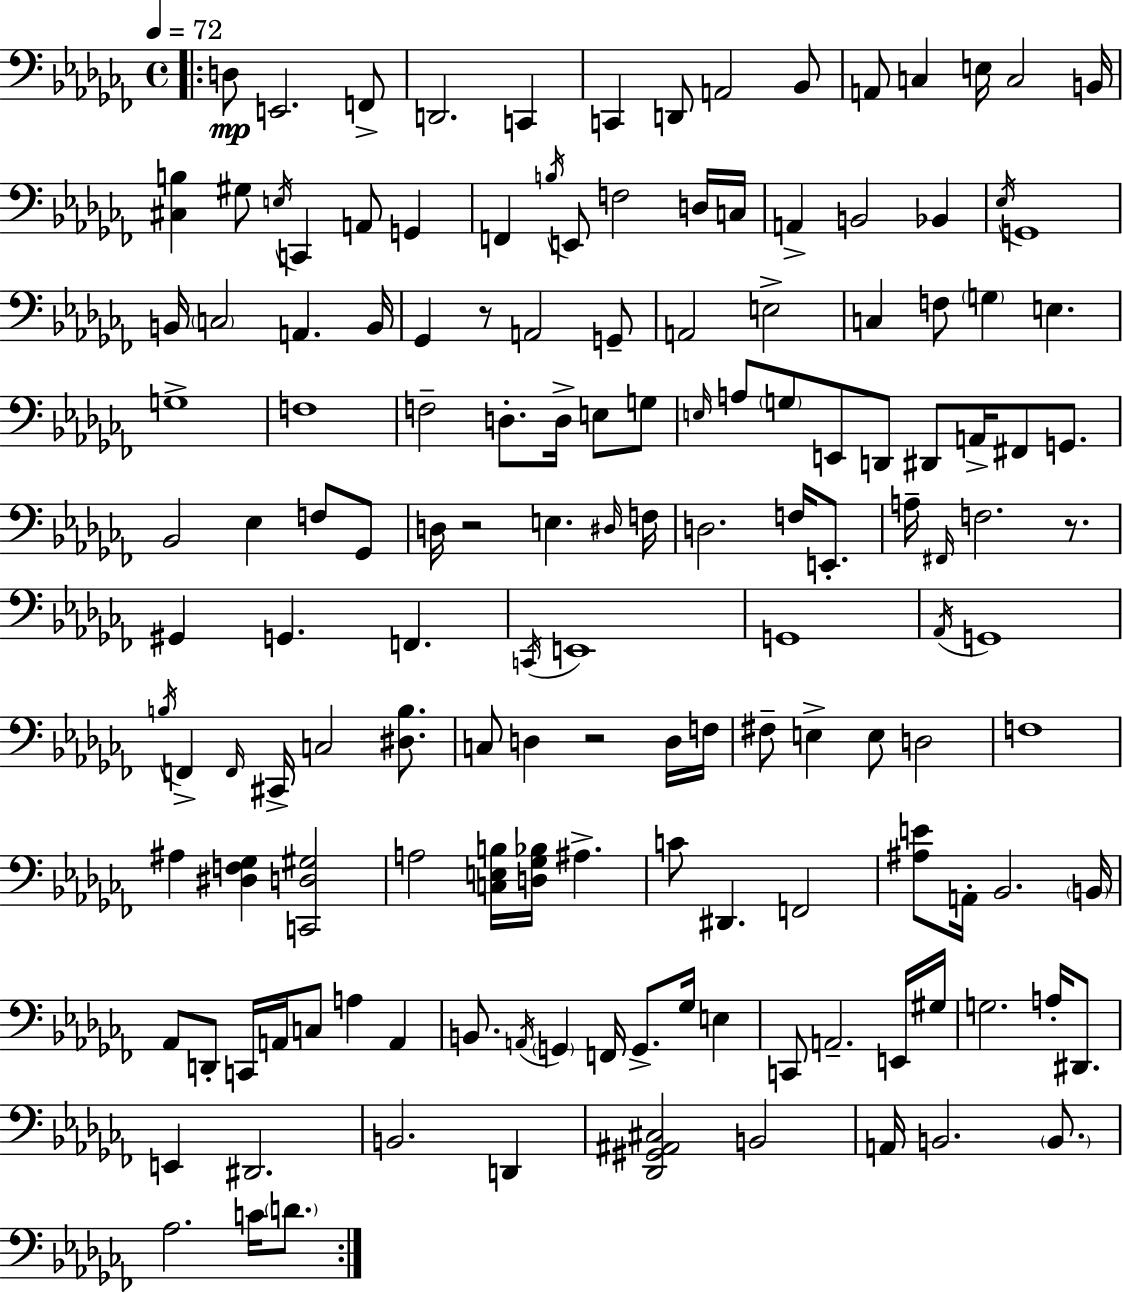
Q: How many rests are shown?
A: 4